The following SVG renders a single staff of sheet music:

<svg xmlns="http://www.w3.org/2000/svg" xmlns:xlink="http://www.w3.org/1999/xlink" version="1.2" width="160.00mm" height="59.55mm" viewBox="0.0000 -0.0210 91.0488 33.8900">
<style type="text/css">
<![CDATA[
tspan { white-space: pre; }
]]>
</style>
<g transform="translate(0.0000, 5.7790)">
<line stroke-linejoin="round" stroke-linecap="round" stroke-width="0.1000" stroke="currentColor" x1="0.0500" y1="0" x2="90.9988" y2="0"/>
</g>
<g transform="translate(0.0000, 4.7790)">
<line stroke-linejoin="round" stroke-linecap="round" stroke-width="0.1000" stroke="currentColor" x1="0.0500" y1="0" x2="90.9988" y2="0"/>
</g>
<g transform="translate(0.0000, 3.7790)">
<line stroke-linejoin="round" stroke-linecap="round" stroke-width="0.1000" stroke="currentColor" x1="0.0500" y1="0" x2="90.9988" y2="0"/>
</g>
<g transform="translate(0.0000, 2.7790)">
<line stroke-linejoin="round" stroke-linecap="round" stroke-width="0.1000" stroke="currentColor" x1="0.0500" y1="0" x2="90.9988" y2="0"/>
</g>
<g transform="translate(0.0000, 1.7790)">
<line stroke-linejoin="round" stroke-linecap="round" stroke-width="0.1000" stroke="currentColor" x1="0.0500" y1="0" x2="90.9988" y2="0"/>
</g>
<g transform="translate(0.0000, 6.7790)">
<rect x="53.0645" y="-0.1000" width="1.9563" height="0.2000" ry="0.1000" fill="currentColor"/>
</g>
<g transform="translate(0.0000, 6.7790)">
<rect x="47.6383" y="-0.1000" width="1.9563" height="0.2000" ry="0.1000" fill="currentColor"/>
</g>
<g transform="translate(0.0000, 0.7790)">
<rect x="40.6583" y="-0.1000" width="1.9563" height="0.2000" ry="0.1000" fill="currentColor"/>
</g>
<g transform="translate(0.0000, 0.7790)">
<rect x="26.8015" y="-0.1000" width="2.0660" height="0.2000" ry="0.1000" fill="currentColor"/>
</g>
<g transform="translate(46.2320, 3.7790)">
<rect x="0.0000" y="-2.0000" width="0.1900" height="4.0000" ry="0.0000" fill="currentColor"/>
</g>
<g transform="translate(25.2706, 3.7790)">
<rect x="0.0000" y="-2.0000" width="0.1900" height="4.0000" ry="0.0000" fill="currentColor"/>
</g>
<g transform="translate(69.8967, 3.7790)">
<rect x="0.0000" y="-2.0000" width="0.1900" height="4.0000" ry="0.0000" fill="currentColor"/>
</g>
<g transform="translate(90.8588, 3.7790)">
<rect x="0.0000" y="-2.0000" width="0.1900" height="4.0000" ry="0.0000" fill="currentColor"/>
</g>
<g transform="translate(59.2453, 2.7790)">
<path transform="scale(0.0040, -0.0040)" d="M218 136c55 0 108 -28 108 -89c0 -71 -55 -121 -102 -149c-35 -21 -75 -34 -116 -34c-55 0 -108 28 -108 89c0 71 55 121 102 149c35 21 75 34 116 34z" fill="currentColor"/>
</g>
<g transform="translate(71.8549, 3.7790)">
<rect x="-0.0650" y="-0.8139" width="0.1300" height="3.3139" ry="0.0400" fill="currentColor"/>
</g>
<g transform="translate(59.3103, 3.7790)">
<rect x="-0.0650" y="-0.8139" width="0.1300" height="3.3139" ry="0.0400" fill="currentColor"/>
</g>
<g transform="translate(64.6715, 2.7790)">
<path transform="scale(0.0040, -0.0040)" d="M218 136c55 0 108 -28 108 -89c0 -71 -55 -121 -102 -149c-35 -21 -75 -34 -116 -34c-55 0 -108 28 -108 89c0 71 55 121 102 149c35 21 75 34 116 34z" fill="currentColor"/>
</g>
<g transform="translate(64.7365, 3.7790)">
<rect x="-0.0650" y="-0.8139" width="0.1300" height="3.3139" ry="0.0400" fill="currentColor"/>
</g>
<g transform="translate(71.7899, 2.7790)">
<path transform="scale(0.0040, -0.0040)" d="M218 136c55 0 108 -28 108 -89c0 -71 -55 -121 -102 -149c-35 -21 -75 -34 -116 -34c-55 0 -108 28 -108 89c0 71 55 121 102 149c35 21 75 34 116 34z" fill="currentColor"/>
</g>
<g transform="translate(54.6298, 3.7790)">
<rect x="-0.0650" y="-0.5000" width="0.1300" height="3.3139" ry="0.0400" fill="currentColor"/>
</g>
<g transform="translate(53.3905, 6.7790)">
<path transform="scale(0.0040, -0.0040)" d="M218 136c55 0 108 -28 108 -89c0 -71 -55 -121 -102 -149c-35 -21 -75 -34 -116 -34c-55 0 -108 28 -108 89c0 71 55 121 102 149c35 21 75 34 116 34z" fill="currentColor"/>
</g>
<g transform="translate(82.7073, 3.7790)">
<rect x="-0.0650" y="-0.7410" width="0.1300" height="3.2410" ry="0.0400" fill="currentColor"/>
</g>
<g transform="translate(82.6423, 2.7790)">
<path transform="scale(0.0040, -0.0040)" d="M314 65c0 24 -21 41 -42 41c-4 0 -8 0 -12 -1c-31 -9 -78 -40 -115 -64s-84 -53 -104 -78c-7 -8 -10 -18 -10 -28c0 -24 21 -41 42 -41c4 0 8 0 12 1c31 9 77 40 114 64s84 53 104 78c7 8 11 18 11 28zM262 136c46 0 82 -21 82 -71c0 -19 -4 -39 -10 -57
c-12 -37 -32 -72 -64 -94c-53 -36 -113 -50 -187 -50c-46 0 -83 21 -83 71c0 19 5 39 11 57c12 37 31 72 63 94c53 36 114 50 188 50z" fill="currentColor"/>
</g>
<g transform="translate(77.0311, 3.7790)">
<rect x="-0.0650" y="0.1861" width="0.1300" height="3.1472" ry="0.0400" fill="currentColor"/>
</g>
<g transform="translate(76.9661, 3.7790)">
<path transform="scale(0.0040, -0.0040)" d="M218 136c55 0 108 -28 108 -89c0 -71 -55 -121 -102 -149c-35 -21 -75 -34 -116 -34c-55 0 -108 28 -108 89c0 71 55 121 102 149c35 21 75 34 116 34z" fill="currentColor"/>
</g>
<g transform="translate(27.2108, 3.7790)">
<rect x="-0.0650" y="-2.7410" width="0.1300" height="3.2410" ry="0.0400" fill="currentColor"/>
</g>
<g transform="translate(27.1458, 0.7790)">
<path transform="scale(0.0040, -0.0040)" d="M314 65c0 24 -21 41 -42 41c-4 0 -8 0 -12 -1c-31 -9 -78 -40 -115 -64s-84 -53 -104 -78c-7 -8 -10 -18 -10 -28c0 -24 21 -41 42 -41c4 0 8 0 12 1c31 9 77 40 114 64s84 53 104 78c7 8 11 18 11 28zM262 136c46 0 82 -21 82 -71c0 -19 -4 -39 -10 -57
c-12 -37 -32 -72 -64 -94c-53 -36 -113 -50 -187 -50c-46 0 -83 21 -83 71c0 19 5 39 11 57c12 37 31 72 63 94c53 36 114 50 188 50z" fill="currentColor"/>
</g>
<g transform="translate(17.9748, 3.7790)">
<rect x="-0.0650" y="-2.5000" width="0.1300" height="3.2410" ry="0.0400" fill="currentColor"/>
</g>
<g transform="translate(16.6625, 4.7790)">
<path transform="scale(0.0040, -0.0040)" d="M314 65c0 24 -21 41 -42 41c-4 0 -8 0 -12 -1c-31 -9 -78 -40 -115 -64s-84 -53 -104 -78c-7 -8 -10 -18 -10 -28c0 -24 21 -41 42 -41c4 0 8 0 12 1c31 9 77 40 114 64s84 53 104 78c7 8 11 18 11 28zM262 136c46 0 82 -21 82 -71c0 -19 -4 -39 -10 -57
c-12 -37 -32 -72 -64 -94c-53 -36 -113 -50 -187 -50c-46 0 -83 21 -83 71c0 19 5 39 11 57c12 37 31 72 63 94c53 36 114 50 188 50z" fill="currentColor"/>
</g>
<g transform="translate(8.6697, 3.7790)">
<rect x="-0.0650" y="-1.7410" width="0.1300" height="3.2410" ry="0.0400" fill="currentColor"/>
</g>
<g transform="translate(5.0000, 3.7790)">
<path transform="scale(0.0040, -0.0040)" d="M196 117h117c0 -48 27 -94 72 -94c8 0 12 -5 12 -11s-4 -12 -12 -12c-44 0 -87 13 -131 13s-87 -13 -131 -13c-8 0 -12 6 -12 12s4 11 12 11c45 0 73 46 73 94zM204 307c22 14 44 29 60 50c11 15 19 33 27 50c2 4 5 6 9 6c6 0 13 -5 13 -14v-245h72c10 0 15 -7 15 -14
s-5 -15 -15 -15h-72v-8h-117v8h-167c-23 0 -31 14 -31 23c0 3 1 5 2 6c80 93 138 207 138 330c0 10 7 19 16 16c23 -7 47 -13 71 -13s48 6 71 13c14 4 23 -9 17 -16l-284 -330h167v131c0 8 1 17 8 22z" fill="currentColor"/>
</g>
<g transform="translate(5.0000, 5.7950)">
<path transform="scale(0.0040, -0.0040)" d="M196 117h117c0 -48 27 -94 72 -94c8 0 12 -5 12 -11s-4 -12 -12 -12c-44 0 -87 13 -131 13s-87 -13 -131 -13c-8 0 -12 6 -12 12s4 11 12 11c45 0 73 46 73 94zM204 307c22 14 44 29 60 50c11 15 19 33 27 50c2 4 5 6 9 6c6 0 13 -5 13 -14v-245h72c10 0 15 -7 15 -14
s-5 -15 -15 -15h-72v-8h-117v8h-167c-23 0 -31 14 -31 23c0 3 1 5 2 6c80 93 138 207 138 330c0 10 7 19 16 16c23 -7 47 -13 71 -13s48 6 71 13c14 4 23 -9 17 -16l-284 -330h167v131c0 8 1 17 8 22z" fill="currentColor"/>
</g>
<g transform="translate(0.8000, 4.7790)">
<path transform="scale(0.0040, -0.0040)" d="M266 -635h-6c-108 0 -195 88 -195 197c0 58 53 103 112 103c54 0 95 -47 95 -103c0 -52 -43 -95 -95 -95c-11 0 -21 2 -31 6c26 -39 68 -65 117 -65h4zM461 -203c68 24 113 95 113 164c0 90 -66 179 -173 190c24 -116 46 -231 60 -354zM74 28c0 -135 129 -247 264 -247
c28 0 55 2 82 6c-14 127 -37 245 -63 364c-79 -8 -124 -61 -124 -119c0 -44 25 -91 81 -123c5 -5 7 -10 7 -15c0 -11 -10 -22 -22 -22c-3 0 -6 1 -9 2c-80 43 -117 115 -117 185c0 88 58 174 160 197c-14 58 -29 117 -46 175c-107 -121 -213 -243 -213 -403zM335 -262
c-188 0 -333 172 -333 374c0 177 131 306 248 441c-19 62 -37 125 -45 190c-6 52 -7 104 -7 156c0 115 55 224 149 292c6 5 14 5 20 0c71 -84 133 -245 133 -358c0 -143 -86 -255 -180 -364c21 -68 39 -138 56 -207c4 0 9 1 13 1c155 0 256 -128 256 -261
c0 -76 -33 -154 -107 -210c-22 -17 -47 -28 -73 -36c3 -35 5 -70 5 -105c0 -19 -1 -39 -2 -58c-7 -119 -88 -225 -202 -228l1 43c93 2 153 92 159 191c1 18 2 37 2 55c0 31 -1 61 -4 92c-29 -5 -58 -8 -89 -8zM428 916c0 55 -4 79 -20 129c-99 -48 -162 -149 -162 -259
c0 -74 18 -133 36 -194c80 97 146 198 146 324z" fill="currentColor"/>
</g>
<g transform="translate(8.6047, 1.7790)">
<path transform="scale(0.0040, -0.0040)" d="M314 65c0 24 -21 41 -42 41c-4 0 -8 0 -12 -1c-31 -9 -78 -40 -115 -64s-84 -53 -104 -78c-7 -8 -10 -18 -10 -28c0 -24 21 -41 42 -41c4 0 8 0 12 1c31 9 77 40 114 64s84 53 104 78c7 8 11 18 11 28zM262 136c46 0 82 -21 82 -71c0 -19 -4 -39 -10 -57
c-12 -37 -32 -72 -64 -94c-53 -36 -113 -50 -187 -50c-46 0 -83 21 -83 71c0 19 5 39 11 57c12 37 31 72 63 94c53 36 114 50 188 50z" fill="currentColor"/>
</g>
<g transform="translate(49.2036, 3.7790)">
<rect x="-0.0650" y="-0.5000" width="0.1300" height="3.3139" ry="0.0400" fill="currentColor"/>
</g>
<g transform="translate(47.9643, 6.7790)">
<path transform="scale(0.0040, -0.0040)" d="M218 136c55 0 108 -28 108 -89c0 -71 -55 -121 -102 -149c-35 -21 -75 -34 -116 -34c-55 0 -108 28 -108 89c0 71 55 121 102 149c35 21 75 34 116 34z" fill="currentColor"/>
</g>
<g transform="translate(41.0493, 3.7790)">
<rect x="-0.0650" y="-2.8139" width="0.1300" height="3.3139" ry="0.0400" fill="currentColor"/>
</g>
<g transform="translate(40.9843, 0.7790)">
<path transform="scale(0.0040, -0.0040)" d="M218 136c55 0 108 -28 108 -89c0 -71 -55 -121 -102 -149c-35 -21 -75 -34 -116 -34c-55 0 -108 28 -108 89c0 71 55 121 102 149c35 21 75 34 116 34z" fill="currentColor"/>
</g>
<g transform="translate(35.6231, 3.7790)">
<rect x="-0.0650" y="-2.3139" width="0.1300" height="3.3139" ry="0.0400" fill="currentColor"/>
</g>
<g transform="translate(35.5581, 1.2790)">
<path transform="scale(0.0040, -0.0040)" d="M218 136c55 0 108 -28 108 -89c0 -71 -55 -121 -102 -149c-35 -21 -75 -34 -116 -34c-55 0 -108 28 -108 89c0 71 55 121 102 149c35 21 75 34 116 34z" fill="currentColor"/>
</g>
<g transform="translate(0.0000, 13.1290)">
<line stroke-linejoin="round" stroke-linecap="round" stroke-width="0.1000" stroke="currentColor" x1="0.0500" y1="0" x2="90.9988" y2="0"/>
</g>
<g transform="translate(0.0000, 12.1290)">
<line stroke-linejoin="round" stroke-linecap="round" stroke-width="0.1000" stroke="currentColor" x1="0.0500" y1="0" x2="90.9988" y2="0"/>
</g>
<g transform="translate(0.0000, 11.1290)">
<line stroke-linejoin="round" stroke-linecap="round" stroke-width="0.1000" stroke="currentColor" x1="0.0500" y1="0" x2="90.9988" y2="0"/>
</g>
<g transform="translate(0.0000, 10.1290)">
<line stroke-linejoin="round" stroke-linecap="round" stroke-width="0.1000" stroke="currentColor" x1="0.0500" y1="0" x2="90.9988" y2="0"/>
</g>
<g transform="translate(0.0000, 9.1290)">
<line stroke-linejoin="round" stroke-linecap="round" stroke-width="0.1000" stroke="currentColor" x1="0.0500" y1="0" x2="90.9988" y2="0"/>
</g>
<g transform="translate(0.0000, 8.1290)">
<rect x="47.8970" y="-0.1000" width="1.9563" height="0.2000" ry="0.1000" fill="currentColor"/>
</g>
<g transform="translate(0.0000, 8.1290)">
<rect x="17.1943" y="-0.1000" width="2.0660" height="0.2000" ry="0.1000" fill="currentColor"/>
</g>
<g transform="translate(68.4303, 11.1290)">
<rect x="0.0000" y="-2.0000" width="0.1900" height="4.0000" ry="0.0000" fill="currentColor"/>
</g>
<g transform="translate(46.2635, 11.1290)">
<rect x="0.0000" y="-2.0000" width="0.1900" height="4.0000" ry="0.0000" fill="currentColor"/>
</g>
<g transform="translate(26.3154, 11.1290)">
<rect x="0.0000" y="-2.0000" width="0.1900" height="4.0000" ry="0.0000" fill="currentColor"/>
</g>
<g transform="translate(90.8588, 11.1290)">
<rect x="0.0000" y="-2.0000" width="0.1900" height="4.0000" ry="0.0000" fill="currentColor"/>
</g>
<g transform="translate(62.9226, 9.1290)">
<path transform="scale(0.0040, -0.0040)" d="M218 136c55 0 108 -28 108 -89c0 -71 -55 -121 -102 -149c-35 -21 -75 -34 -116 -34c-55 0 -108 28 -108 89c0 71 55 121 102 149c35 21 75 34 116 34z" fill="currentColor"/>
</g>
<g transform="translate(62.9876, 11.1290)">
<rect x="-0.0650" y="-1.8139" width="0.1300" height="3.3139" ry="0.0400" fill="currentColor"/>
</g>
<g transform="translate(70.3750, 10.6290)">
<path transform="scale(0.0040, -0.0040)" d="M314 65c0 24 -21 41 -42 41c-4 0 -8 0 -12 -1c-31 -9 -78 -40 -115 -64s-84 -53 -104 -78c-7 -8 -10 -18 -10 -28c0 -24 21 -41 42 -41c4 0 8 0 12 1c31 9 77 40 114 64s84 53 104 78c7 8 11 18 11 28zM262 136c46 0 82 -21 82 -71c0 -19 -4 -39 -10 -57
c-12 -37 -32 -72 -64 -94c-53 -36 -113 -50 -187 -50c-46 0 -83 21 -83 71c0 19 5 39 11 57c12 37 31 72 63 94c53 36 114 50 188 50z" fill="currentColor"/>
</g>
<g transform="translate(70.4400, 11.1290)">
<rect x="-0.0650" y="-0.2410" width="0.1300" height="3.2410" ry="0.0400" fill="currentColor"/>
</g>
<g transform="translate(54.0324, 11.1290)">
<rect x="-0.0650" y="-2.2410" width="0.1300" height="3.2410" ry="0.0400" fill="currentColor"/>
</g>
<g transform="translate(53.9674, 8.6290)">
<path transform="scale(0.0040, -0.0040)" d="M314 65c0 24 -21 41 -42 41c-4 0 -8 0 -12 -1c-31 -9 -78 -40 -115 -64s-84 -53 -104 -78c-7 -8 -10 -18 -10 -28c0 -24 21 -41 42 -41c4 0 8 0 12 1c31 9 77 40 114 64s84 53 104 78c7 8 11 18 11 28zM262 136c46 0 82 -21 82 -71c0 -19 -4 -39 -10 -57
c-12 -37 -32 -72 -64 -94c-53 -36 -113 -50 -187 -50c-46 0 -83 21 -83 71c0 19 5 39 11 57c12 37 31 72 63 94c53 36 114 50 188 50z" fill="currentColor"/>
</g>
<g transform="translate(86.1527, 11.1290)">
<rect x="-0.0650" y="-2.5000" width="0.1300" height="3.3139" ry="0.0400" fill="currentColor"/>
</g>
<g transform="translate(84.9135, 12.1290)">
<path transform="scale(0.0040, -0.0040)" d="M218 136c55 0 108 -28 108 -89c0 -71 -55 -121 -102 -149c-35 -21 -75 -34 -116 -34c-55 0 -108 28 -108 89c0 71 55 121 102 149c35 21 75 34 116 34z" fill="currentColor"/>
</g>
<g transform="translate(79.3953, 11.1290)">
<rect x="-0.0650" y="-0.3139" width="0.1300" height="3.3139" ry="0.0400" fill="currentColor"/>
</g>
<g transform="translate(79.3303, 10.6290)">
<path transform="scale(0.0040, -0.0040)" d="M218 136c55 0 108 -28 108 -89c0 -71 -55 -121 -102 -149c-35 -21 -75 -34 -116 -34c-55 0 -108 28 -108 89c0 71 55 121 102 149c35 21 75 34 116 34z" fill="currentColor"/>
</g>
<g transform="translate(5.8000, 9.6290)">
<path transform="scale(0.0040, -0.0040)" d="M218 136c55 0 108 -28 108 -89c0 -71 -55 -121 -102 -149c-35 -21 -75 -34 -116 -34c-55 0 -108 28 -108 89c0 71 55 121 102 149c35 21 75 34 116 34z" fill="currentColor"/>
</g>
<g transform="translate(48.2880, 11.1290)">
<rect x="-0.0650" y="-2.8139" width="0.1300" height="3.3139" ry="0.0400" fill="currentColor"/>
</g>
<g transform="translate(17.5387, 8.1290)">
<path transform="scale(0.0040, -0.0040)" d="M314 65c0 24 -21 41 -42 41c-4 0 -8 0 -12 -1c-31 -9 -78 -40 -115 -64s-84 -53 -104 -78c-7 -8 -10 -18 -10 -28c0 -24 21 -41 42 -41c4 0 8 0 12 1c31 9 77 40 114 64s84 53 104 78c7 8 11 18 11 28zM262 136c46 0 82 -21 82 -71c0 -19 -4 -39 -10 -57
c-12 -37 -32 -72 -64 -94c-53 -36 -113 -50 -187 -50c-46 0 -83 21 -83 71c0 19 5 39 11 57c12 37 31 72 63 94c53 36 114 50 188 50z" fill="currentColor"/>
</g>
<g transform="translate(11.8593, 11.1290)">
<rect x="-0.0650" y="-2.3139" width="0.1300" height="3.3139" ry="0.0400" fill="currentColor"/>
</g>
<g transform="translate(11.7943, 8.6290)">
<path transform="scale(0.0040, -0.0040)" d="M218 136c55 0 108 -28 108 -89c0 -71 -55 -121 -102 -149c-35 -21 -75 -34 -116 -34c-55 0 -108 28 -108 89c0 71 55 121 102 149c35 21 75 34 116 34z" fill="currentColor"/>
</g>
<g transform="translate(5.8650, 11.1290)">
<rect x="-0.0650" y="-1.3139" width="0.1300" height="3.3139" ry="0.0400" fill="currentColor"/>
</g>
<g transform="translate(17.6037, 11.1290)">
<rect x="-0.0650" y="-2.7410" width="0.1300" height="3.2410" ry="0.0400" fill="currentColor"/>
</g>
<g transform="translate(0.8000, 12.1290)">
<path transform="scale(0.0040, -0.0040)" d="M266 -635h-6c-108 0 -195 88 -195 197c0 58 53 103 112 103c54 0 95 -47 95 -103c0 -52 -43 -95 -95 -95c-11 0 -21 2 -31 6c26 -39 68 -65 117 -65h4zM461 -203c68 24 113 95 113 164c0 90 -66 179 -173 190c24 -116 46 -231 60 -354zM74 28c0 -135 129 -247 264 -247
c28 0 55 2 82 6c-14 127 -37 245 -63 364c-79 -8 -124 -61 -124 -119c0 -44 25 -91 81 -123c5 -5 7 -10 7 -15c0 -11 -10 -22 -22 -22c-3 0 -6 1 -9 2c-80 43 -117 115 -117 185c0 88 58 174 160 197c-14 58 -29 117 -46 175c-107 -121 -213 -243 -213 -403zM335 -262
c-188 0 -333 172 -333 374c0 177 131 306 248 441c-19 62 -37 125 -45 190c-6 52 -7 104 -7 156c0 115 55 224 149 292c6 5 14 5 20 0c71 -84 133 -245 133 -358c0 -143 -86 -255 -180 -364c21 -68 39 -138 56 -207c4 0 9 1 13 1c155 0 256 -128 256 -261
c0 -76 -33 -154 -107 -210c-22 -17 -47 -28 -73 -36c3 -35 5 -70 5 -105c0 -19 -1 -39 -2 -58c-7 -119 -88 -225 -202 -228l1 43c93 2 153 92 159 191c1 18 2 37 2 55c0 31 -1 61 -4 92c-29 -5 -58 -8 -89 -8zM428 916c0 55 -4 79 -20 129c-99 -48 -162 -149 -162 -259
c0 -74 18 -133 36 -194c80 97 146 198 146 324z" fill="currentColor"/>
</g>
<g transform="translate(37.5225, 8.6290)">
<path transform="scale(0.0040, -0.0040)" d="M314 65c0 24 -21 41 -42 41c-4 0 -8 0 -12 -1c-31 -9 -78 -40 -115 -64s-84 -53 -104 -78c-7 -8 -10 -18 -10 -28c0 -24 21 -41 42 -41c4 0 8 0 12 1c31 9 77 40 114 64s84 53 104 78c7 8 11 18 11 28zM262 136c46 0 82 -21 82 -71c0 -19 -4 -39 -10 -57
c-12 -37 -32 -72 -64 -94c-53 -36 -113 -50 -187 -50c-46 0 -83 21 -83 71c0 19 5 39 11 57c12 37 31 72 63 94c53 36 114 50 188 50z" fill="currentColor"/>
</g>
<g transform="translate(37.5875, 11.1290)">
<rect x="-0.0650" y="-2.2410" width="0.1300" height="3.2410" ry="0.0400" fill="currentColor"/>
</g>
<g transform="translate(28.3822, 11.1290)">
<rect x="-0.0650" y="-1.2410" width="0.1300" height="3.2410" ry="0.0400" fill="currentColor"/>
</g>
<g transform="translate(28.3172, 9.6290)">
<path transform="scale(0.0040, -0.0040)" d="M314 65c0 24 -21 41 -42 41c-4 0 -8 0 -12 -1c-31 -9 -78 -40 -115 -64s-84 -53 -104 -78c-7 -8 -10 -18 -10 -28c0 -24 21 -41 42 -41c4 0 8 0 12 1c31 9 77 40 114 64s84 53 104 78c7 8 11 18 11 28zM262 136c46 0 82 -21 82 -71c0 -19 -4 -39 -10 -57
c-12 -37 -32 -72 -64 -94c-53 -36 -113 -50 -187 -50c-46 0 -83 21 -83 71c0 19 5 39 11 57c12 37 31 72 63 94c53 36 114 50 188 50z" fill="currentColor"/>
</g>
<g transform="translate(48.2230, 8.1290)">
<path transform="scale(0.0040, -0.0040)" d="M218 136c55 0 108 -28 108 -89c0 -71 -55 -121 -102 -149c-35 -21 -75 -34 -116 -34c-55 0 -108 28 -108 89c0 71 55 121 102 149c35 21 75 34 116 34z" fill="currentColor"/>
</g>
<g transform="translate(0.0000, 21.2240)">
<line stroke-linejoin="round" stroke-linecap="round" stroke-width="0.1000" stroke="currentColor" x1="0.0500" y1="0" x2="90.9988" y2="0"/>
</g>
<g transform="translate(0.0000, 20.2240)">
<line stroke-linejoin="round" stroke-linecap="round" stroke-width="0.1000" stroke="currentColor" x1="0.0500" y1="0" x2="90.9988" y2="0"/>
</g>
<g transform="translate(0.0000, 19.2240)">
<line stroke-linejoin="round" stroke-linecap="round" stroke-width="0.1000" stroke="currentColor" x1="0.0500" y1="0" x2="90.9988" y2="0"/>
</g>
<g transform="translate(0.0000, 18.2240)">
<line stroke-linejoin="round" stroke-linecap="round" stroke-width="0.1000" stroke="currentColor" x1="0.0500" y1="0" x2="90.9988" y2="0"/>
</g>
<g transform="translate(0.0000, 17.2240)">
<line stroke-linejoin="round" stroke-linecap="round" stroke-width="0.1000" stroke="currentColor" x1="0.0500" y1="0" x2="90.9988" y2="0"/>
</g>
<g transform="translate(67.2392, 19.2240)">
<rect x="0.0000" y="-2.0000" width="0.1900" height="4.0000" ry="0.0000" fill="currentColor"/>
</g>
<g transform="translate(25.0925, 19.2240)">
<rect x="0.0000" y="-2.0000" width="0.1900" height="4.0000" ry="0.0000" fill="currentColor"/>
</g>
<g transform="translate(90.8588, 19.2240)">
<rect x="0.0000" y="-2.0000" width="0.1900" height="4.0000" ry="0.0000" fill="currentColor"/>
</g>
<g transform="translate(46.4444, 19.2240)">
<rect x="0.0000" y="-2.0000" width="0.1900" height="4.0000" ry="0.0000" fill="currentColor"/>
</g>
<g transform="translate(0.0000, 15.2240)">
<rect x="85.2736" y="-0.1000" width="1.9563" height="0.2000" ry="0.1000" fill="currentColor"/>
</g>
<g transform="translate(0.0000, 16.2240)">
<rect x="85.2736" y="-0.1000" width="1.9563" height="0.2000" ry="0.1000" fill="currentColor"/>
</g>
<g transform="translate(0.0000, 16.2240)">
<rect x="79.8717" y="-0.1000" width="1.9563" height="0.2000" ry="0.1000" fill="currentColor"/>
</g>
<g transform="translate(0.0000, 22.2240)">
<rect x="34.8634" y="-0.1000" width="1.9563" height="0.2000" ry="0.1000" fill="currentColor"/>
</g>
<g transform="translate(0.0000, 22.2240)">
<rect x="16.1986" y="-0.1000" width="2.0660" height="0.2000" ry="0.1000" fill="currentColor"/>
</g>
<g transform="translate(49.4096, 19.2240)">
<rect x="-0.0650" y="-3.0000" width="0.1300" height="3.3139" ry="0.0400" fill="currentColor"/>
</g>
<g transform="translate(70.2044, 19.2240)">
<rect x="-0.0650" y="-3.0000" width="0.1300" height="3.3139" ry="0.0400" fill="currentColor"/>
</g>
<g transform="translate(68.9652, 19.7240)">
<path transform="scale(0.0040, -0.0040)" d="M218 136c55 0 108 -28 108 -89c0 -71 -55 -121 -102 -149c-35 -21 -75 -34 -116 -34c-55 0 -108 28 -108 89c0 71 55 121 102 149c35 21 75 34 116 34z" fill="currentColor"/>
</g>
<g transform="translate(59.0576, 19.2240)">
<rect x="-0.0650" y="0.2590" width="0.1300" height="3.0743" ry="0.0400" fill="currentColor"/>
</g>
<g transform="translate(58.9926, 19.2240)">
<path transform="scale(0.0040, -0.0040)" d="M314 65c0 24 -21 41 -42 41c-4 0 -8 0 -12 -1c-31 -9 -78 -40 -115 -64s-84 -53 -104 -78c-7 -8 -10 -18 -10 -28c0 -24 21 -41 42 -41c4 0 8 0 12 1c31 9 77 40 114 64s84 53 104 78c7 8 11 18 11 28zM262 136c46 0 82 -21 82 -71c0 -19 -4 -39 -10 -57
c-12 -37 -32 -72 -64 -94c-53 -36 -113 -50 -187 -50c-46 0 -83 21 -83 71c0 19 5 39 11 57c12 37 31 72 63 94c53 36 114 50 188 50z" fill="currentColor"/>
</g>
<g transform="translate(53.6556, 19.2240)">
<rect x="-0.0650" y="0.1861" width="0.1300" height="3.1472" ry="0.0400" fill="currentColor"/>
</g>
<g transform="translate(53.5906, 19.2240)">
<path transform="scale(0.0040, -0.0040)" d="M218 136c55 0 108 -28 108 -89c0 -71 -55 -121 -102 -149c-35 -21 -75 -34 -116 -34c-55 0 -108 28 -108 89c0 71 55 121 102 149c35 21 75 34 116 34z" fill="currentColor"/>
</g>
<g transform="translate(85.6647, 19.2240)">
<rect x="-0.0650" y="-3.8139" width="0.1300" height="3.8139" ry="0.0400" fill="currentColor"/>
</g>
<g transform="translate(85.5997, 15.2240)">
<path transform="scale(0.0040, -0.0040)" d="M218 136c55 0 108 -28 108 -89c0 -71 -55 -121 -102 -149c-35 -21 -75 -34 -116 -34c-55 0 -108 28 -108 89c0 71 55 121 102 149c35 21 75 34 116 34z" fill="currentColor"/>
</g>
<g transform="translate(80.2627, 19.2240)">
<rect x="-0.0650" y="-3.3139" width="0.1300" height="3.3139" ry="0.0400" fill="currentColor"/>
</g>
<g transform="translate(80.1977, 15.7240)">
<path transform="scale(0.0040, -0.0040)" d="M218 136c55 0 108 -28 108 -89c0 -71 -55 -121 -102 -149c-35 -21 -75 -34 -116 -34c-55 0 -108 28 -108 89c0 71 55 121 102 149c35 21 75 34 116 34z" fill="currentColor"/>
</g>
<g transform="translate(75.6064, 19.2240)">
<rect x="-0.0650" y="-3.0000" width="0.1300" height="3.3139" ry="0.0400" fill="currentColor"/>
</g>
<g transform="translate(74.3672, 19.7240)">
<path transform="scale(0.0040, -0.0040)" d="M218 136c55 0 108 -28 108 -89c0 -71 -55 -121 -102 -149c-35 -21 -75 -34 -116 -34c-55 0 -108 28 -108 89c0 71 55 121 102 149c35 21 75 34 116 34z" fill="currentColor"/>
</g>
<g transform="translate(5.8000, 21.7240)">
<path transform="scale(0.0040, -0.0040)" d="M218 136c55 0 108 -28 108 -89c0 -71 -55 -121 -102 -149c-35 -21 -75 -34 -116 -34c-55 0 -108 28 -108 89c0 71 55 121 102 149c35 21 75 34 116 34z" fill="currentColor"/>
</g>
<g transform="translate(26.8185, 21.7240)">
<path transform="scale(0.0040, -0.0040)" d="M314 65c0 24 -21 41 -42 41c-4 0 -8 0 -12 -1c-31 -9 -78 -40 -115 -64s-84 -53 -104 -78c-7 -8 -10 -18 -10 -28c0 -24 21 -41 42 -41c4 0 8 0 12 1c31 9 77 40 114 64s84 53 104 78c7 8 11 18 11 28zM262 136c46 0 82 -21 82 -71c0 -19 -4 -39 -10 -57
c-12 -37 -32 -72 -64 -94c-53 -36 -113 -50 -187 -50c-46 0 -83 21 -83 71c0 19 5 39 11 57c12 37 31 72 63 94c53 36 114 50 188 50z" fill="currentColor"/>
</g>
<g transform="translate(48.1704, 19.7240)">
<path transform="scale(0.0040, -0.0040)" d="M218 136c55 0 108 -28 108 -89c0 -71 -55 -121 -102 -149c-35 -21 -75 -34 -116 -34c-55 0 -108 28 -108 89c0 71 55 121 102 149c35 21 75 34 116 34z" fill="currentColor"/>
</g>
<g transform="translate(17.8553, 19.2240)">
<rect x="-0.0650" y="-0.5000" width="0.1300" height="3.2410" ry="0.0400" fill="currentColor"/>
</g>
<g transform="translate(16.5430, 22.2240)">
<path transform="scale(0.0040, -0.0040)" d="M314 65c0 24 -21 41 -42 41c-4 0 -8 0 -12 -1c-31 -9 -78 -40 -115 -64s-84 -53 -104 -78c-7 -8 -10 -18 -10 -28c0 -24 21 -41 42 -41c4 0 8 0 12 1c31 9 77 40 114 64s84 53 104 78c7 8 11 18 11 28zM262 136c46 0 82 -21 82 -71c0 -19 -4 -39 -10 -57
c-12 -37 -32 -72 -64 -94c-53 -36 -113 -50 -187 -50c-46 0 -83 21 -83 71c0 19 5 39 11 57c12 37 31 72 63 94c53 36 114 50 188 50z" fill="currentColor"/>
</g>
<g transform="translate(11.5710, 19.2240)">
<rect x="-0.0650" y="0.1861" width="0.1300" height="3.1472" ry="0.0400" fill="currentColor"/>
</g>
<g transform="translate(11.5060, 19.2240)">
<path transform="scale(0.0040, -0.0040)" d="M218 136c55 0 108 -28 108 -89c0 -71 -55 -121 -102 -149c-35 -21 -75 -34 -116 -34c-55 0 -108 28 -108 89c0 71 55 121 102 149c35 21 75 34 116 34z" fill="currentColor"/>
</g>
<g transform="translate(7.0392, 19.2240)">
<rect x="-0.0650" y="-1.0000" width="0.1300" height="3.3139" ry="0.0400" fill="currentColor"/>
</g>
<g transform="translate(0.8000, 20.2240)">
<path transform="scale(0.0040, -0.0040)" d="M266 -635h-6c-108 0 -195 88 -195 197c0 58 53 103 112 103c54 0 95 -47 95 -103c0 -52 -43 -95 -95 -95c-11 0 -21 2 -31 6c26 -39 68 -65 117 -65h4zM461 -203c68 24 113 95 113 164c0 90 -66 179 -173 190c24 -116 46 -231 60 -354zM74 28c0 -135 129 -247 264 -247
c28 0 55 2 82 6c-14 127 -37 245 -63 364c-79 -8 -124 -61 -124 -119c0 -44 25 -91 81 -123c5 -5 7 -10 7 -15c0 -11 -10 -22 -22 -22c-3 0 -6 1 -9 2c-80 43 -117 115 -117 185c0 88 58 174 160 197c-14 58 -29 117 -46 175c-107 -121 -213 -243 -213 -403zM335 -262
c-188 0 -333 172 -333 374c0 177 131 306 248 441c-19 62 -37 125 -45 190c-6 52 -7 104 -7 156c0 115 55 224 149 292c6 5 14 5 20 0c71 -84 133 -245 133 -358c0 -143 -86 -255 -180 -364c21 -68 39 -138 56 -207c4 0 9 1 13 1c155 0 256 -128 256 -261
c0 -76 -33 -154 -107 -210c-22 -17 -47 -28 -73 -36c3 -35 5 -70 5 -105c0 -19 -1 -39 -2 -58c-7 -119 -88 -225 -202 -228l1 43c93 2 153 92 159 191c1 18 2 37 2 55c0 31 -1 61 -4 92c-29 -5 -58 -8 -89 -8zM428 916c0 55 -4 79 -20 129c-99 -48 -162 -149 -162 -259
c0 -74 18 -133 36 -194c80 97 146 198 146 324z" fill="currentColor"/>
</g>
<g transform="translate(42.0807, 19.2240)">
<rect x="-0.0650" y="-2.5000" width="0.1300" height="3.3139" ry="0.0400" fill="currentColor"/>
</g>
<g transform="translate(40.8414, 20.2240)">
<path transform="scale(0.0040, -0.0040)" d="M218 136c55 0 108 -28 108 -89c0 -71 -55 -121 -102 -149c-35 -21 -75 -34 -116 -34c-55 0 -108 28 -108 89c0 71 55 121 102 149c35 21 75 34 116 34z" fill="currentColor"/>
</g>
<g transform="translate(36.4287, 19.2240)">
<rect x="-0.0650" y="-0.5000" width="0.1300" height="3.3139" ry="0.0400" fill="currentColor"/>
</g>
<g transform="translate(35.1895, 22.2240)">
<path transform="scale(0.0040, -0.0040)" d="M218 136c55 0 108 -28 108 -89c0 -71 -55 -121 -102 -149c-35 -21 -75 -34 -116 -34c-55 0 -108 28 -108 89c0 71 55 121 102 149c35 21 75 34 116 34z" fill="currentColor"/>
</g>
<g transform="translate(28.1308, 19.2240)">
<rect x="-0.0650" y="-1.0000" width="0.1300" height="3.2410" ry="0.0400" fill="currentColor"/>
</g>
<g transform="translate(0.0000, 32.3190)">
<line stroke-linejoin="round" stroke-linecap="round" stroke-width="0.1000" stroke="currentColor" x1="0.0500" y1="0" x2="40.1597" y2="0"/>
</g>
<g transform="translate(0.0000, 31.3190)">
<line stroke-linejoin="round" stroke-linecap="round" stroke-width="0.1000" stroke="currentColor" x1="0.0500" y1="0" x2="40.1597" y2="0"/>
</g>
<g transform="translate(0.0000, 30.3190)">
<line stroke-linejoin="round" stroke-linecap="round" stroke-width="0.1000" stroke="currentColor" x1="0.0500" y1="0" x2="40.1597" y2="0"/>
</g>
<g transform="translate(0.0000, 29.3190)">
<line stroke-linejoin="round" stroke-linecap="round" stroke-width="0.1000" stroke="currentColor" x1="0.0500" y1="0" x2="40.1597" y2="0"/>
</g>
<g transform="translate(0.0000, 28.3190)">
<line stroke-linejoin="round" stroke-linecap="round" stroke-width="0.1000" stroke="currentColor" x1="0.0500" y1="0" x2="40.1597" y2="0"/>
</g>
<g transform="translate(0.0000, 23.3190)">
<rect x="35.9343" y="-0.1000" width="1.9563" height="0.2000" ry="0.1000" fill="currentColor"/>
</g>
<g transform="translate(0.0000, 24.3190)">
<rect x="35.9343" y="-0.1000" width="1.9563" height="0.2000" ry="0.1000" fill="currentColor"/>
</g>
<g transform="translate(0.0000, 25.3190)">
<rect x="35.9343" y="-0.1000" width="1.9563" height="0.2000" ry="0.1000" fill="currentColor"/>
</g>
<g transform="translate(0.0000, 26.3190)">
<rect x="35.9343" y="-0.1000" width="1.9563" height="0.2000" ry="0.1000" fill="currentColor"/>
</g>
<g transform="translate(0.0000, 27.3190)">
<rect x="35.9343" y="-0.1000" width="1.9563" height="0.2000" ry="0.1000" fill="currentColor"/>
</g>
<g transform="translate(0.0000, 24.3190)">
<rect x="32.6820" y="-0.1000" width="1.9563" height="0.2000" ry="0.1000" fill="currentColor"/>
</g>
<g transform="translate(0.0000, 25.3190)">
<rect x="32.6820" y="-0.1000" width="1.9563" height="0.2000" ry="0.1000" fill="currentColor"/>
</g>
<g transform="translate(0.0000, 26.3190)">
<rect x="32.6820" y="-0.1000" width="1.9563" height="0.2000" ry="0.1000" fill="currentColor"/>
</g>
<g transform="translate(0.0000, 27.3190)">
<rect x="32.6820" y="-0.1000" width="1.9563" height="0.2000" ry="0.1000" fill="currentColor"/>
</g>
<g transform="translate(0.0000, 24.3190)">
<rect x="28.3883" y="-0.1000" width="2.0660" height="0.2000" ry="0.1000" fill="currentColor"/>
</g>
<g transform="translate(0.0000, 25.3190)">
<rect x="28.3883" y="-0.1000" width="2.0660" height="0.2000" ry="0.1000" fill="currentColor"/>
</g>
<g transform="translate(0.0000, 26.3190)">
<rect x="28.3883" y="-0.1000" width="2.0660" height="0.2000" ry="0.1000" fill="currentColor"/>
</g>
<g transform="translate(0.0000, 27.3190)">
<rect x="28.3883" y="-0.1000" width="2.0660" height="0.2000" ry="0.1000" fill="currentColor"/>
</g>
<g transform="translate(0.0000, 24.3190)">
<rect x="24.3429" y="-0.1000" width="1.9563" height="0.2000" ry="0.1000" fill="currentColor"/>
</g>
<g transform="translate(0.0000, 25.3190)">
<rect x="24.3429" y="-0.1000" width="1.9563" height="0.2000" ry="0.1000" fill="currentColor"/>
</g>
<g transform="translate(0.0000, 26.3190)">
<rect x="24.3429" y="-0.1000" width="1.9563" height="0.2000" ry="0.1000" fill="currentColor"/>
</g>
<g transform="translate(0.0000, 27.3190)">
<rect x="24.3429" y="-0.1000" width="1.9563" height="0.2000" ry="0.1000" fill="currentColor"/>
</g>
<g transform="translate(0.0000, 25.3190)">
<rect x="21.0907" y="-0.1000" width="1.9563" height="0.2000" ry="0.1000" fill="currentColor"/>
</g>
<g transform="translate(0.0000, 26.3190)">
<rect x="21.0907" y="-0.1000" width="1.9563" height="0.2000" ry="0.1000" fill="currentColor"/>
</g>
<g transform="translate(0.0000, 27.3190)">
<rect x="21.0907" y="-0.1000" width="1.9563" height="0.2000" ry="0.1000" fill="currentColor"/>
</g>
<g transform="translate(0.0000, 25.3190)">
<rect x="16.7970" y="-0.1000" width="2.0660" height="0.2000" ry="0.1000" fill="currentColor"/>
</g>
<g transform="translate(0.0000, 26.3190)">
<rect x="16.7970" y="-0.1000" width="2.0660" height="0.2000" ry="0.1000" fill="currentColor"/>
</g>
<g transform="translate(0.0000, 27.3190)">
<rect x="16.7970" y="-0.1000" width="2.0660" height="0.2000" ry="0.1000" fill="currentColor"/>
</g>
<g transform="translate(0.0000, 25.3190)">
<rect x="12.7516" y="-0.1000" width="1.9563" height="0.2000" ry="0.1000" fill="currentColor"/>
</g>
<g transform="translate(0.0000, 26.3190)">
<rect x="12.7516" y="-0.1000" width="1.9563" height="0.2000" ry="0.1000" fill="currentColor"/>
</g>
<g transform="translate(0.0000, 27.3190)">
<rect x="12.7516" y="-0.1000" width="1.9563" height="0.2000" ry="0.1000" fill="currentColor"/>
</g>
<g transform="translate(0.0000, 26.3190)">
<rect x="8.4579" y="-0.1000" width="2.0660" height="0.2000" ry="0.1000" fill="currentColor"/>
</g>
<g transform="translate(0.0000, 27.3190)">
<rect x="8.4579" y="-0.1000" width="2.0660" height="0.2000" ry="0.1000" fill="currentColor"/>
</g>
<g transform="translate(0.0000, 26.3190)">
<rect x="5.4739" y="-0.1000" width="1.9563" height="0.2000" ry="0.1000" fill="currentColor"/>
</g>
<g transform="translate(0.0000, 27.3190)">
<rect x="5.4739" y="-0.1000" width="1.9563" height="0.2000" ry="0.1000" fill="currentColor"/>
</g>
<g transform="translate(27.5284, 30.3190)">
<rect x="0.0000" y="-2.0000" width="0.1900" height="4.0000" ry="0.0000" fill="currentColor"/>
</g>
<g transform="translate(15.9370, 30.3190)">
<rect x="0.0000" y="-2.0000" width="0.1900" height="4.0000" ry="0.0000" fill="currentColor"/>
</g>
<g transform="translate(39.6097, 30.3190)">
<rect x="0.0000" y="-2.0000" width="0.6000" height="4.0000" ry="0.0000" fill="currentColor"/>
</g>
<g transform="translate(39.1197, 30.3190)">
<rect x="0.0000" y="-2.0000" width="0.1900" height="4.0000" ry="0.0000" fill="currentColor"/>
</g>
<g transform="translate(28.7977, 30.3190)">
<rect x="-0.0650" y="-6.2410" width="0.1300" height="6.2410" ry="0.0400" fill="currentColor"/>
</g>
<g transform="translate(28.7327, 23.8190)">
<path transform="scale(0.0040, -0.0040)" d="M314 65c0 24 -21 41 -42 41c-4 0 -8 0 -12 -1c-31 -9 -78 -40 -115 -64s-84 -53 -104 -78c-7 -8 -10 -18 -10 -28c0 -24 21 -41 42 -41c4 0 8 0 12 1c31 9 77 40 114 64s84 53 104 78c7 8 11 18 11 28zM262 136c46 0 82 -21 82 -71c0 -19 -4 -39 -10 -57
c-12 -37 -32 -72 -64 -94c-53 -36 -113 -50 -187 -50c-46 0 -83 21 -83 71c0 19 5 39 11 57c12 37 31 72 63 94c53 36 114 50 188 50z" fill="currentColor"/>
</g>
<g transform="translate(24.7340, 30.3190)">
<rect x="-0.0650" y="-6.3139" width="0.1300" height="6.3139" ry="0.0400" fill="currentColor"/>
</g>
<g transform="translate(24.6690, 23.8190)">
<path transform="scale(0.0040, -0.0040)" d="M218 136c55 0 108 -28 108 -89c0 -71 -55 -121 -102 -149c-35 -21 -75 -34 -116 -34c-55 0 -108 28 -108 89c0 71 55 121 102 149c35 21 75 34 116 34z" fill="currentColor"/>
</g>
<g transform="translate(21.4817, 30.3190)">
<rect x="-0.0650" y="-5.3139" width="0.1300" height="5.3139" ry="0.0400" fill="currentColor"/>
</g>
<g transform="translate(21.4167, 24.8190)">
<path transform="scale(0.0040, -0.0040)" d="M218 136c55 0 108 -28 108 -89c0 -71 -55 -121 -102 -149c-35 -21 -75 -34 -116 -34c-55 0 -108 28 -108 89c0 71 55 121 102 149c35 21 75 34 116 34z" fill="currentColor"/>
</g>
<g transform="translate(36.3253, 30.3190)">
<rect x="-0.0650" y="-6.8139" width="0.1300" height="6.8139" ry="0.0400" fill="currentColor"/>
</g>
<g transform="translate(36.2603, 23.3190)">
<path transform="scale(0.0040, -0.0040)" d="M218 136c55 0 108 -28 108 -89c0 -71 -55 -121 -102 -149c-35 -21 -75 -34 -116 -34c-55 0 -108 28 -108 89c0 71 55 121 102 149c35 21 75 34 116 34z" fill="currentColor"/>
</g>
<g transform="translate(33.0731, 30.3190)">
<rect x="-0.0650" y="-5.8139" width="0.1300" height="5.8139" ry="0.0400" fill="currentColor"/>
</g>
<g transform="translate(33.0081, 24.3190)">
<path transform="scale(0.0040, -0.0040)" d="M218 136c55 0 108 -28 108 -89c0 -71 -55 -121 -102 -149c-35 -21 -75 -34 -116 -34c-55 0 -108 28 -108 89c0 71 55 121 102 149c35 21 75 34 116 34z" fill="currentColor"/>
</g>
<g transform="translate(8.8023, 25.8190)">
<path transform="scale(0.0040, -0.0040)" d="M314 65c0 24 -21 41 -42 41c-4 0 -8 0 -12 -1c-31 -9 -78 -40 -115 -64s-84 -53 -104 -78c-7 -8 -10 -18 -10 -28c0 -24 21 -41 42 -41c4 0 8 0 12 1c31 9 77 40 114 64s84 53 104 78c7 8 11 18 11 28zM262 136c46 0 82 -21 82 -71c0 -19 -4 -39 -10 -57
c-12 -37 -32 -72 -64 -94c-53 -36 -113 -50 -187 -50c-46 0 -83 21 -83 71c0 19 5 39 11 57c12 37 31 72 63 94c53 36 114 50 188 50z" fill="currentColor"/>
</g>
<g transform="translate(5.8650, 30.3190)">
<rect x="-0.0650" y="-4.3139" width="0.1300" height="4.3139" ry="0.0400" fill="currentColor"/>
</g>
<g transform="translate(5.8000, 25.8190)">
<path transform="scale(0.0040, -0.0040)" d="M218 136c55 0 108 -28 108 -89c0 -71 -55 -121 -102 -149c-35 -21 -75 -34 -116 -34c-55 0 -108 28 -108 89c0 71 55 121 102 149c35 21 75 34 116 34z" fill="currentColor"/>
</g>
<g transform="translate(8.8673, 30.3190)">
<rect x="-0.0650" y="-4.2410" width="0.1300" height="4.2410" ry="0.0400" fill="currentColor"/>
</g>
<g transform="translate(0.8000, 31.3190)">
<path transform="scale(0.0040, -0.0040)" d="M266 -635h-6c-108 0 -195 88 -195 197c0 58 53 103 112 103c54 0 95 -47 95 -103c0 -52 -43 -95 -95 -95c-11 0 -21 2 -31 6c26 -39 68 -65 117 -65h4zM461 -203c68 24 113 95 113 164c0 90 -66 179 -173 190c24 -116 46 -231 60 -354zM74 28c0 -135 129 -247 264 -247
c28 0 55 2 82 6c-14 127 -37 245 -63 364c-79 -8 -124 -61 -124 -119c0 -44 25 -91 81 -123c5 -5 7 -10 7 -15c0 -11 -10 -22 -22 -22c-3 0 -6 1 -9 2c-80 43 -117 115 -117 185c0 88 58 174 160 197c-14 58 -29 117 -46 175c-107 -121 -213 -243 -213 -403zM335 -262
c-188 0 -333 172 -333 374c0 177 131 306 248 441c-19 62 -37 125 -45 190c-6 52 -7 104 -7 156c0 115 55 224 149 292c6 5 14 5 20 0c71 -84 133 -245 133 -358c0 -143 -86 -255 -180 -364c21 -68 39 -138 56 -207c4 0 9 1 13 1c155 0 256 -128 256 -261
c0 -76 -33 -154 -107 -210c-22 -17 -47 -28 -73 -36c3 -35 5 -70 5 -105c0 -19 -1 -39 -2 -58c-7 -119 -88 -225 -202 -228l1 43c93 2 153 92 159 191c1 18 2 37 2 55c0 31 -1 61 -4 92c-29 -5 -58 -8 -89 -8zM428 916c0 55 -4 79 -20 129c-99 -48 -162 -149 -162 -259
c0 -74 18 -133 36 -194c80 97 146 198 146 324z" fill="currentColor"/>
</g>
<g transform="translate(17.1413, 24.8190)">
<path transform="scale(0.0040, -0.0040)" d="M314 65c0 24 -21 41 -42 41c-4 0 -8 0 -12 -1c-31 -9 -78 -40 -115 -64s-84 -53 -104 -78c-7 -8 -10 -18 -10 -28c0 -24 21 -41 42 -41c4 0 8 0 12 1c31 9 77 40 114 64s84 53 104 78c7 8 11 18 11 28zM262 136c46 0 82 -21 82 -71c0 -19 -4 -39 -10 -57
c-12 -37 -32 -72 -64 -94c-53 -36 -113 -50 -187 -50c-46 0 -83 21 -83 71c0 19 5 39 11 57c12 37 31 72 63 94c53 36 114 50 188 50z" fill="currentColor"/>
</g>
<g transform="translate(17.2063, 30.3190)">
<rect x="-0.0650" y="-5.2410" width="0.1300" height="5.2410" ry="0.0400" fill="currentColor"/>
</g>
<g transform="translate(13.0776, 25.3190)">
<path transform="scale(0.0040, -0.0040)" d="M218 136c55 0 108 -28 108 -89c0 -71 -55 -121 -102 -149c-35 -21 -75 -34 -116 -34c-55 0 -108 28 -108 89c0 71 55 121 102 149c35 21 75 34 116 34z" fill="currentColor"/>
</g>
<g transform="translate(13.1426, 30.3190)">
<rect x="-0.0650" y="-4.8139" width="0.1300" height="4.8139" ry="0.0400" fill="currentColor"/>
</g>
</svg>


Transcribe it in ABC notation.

X:1
T:
M:4/4
L:1/8
K:C
f4 G4 | a4 g2 a2 | C2 C2 d2 d2 | d2 B2 d4 |
e2 g2 a4 | e4 g4 | a2 g4 f2 | c4 c2 G2 |
D2 B2 C4 | D4 C2 G2 | A2 B2 B4 | A2 A2 b2 c'2 |
d'2 d'4 e'2 | f'4 f'2 a'2 | a'4 g'2 b'2 |]